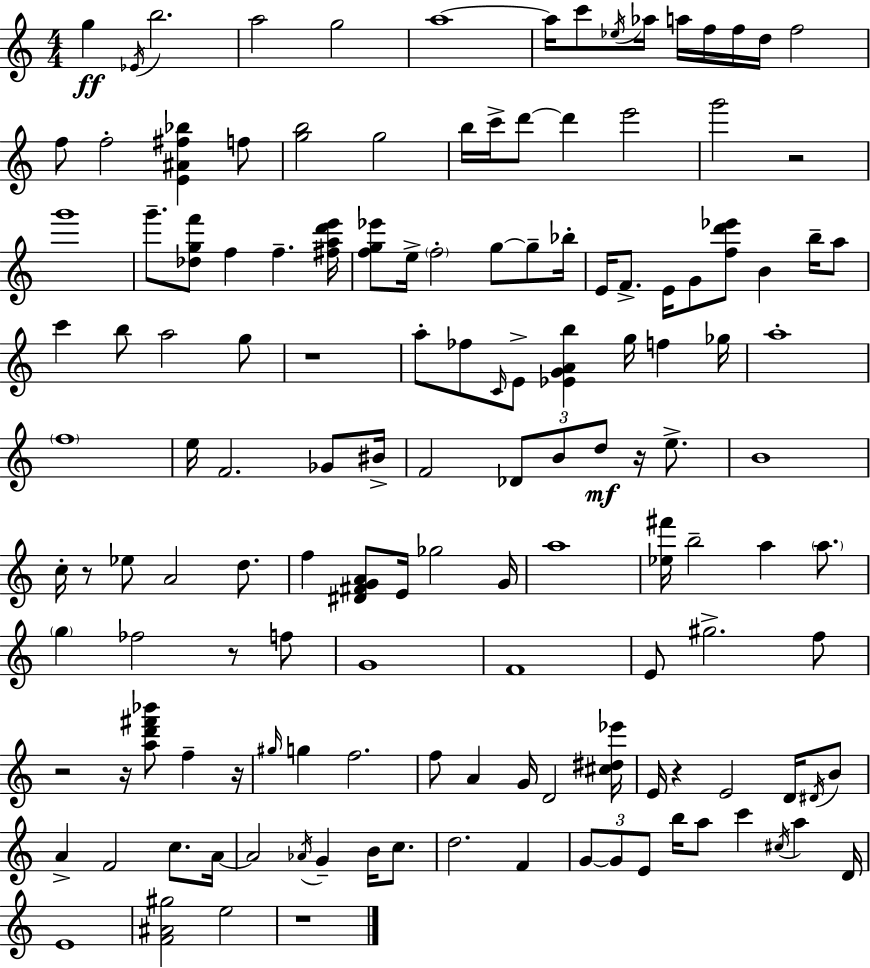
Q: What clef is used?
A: treble